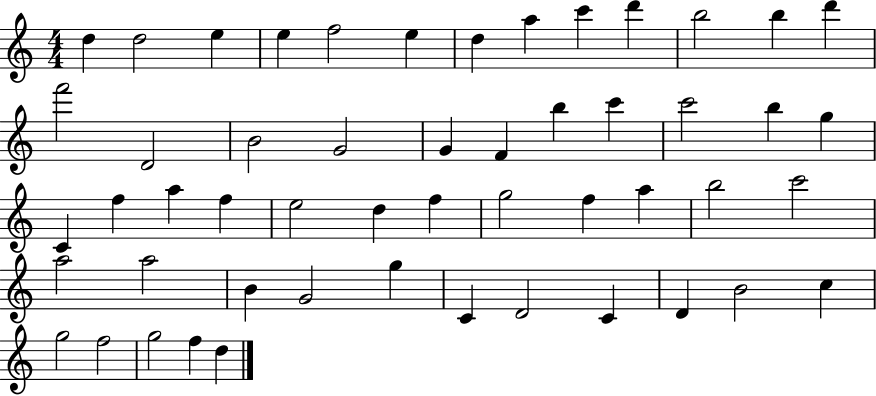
D5/q D5/h E5/q E5/q F5/h E5/q D5/q A5/q C6/q D6/q B5/h B5/q D6/q F6/h D4/h B4/h G4/h G4/q F4/q B5/q C6/q C6/h B5/q G5/q C4/q F5/q A5/q F5/q E5/h D5/q F5/q G5/h F5/q A5/q B5/h C6/h A5/h A5/h B4/q G4/h G5/q C4/q D4/h C4/q D4/q B4/h C5/q G5/h F5/h G5/h F5/q D5/q